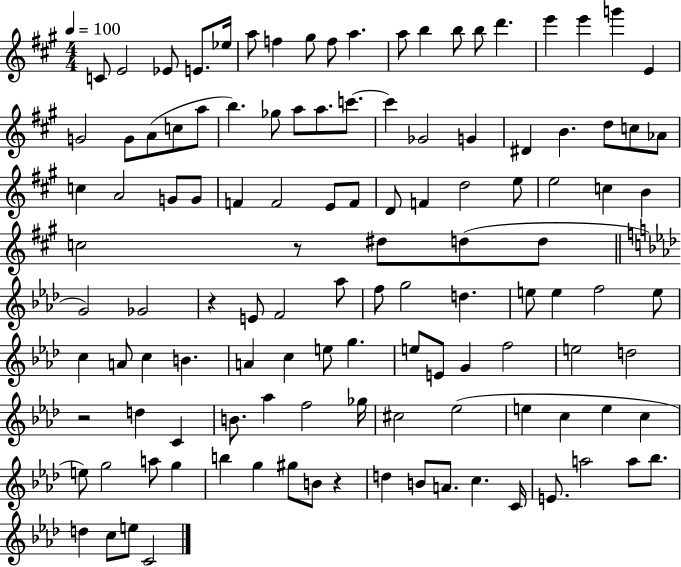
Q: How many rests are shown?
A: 4